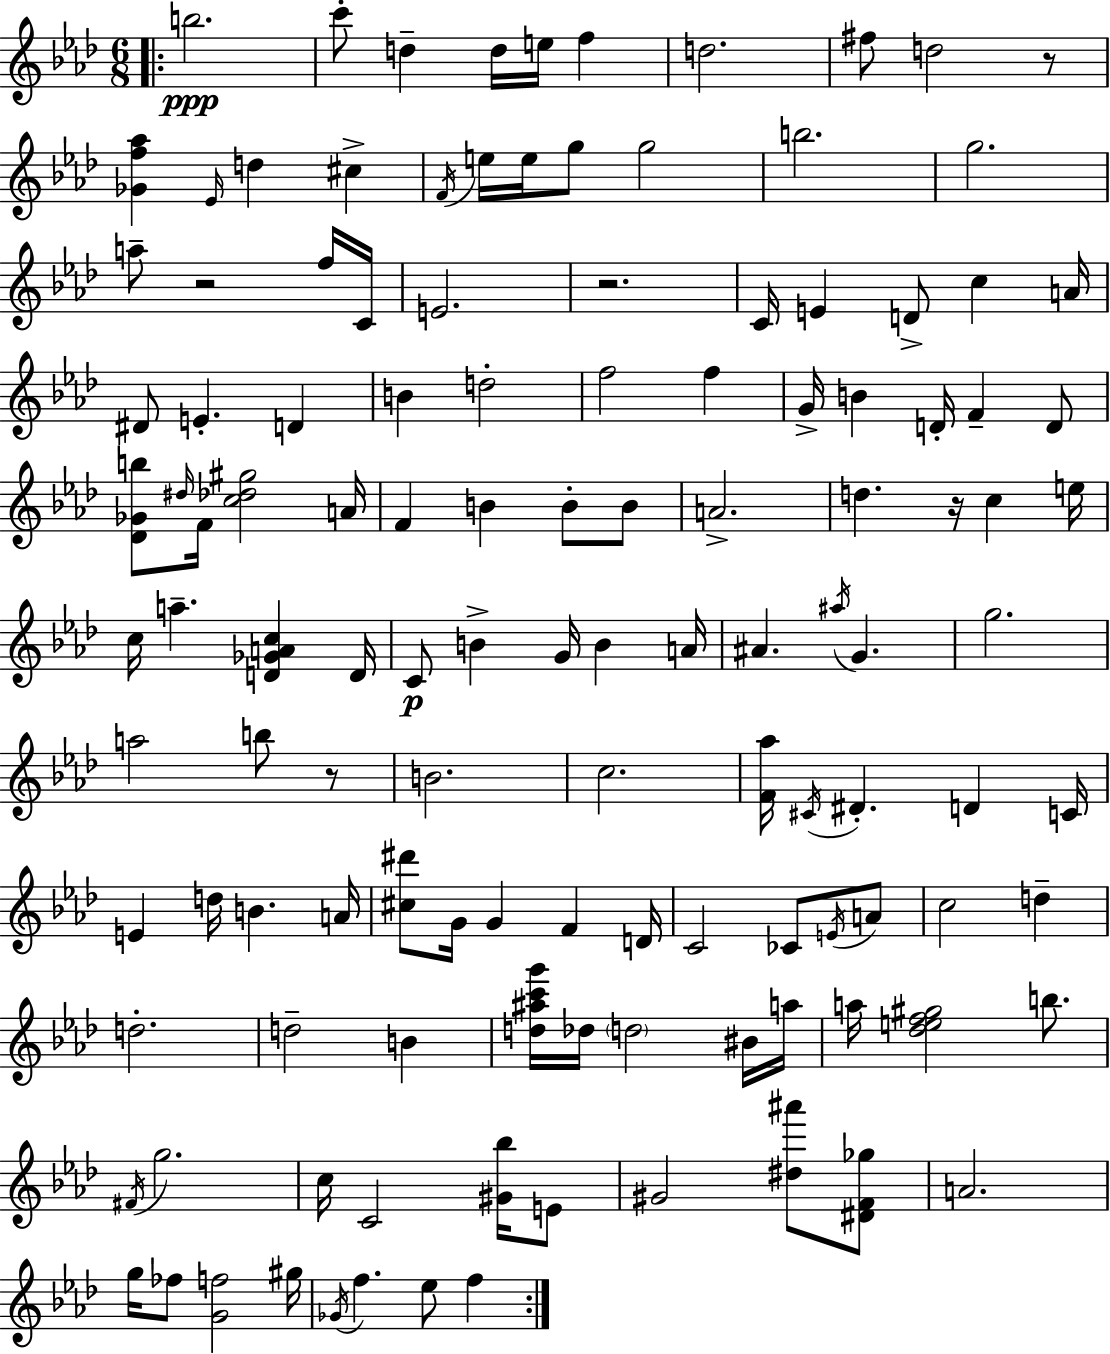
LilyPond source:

{
  \clef treble
  \numericTimeSignature
  \time 6/8
  \key f \minor
  \repeat volta 2 { \bar ".|:" b''2.\ppp | c'''8-. d''4-- d''16 e''16 f''4 | d''2. | fis''8 d''2 r8 | \break <ges' f'' aes''>4 \grace { ees'16 } d''4 cis''4-> | \acciaccatura { f'16 } e''16 e''16 g''8 g''2 | b''2. | g''2. | \break a''8-- r2 f''16 c'16 | e'2. | r2. | c'16 e'4 d'8-> c''4 a'16 | \break dis'8 e'4.-. d'4 | b'4 d''2-. | f''2 f''4 | g'16-> b'4 d'16-. f'4-- d'8 | \break <des' ges' b''>8 \grace { dis''16 } f'16 <c'' des'' gis''>2 a'16 | f'4 b'4 b'8-. b'8 | a'2.-> | d''4. r16 c''4 e''16 | \break c''16 a''4.-- <d' ges' a' c''>4 d'16 | c'8\p b'4-> g'16 b'4 a'16 | ais'4. \acciaccatura { ais''16 } g'4. | g''2. | \break a''2 b''8 r8 | b'2. | c''2. | <f' aes''>16 \acciaccatura { cis'16 } dis'4.-. d'4 c'16 | \break e'4 d''16 b'4. a'16 | <cis'' dis'''>8 g'16 g'4 f'4 d'16 | c'2 ces'8 \acciaccatura { e'16 } a'8 | c''2 d''4-- | \break d''2.-. | d''2-- b'4 | <d'' ais'' c''' g'''>16 des''16 \parenthesize d''2 bis'16 a''16 | a''16 <des'' e'' f'' gis''>2 b''8. | \break \acciaccatura { fis'16 } g''2. | c''16 c'2 <gis' bes''>16 e'8 | gis'2 <dis'' ais'''>8 <dis' f' ges''>8 | a'2. | \break g''16 fes''8 <g' f''>2 gis''16 | \acciaccatura { ges'16 } f''4. ees''8 f''4 | }
}